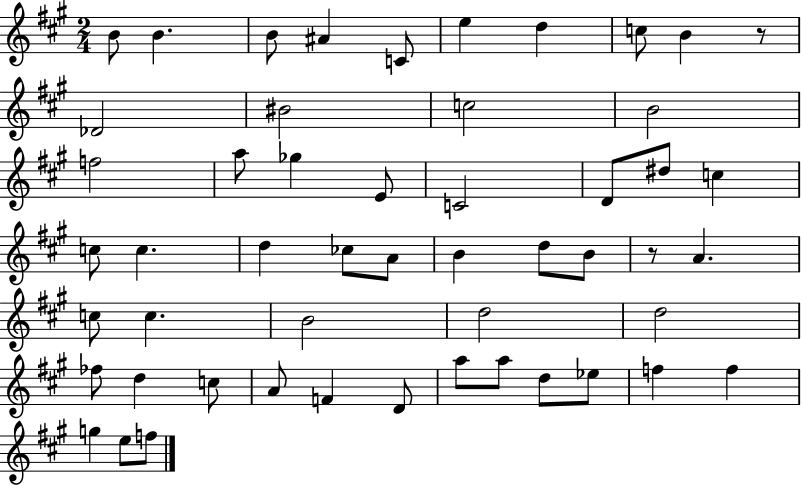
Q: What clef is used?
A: treble